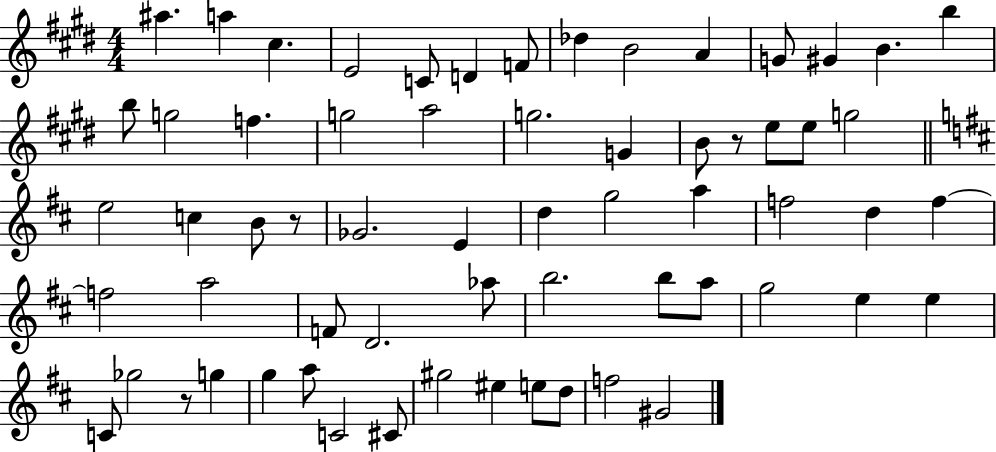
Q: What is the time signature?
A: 4/4